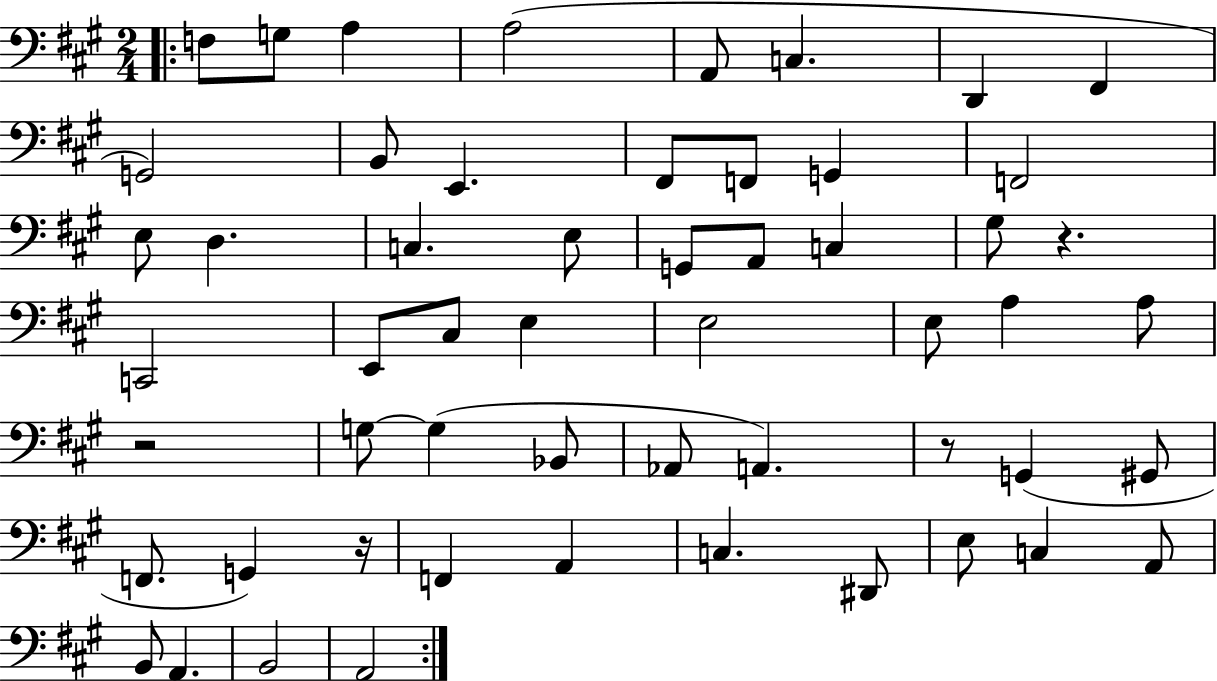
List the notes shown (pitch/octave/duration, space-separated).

F3/e G3/e A3/q A3/h A2/e C3/q. D2/q F#2/q G2/h B2/e E2/q. F#2/e F2/e G2/q F2/h E3/e D3/q. C3/q. E3/e G2/e A2/e C3/q G#3/e R/q. C2/h E2/e C#3/e E3/q E3/h E3/e A3/q A3/e R/h G3/e G3/q Bb2/e Ab2/e A2/q. R/e G2/q G#2/e F2/e. G2/q R/s F2/q A2/q C3/q. D#2/e E3/e C3/q A2/e B2/e A2/q. B2/h A2/h